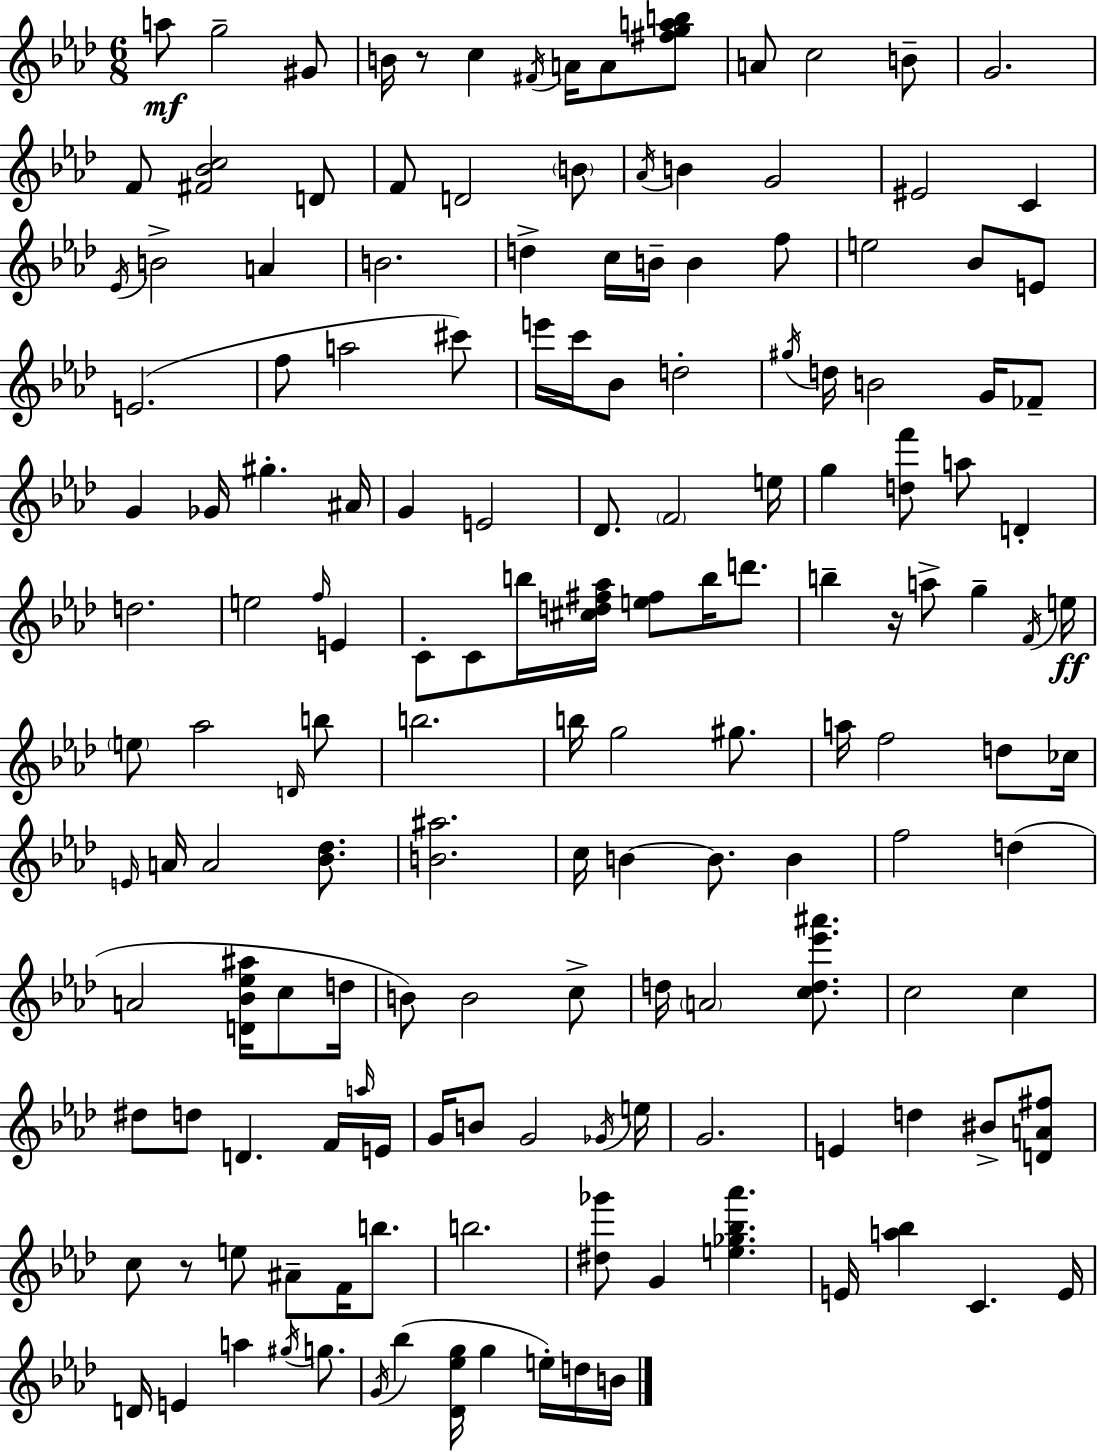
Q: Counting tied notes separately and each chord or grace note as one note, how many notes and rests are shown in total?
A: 157